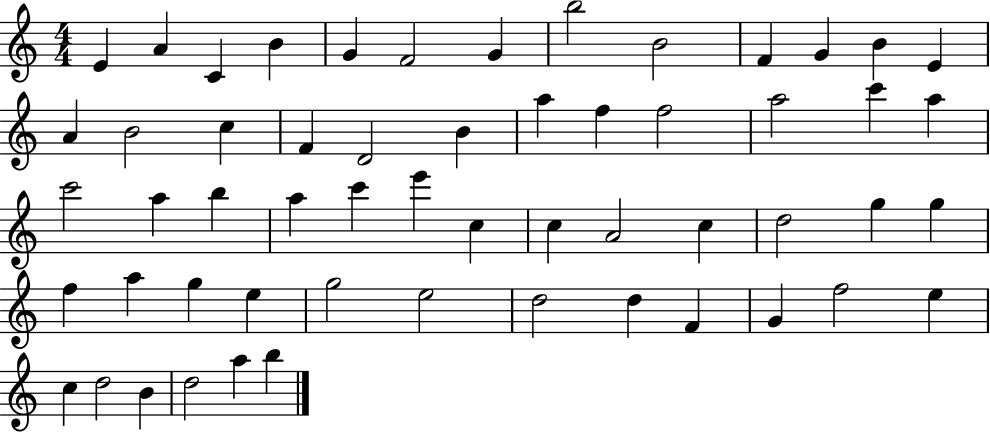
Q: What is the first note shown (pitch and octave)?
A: E4